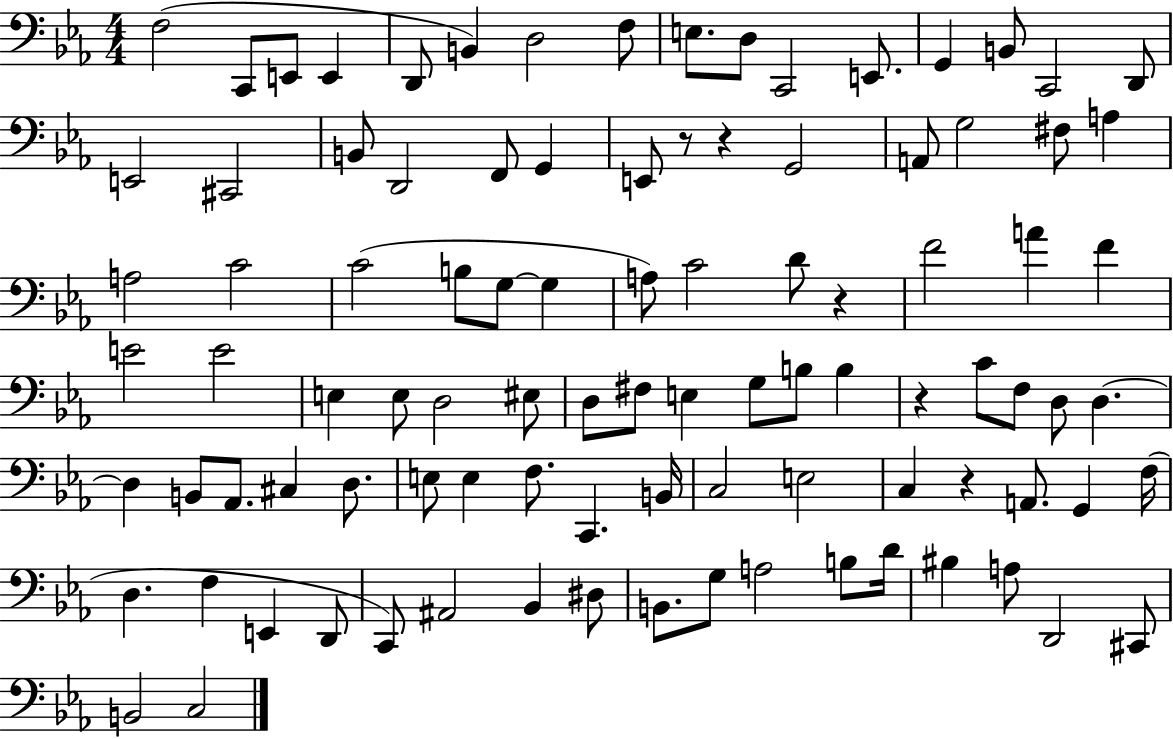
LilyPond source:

{
  \clef bass
  \numericTimeSignature
  \time 4/4
  \key ees \major
  f2( c,8 e,8 e,4 | d,8 b,4) d2 f8 | e8. d8 c,2 e,8. | g,4 b,8 c,2 d,8 | \break e,2 cis,2 | b,8 d,2 f,8 g,4 | e,8 r8 r4 g,2 | a,8 g2 fis8 a4 | \break a2 c'2 | c'2( b8 g8~ g4 | a8) c'2 d'8 r4 | f'2 a'4 f'4 | \break e'2 e'2 | e4 e8 d2 eis8 | d8 fis8 e4 g8 b8 b4 | r4 c'8 f8 d8 d4.~ | \break d4 b,8 aes,8. cis4 d8. | e8 e4 f8. c,4. b,16 | c2 e2 | c4 r4 a,8. g,4 f16( | \break d4. f4 e,4 d,8 | c,8) ais,2 bes,4 dis8 | b,8. g8 a2 b8 d'16 | bis4 a8 d,2 cis,8 | \break b,2 c2 | \bar "|."
}